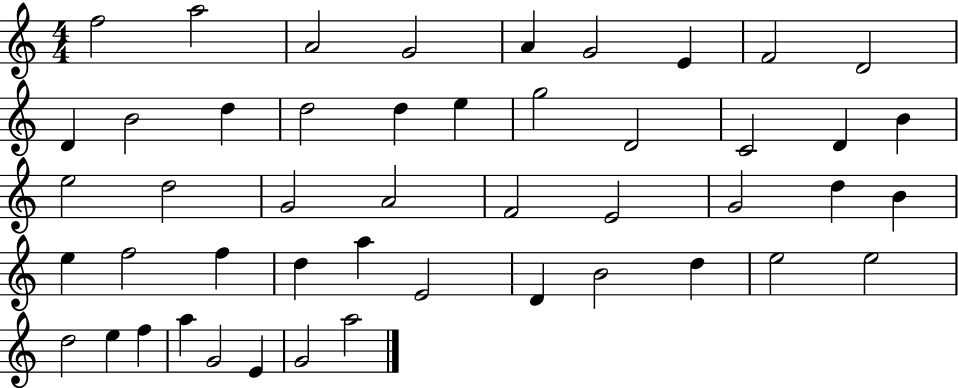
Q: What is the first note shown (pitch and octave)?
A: F5